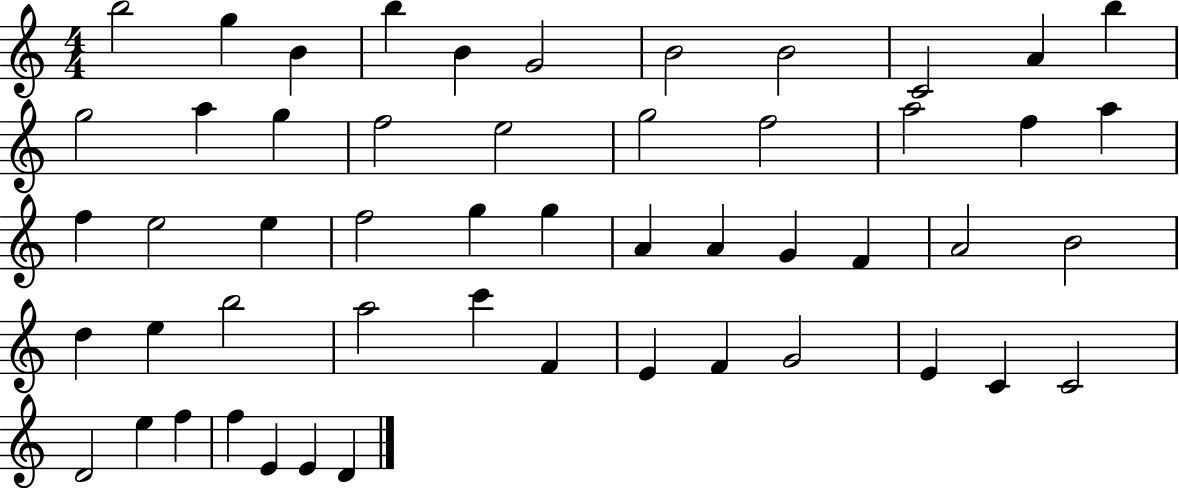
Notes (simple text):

B5/h G5/q B4/q B5/q B4/q G4/h B4/h B4/h C4/h A4/q B5/q G5/h A5/q G5/q F5/h E5/h G5/h F5/h A5/h F5/q A5/q F5/q E5/h E5/q F5/h G5/q G5/q A4/q A4/q G4/q F4/q A4/h B4/h D5/q E5/q B5/h A5/h C6/q F4/q E4/q F4/q G4/h E4/q C4/q C4/h D4/h E5/q F5/q F5/q E4/q E4/q D4/q